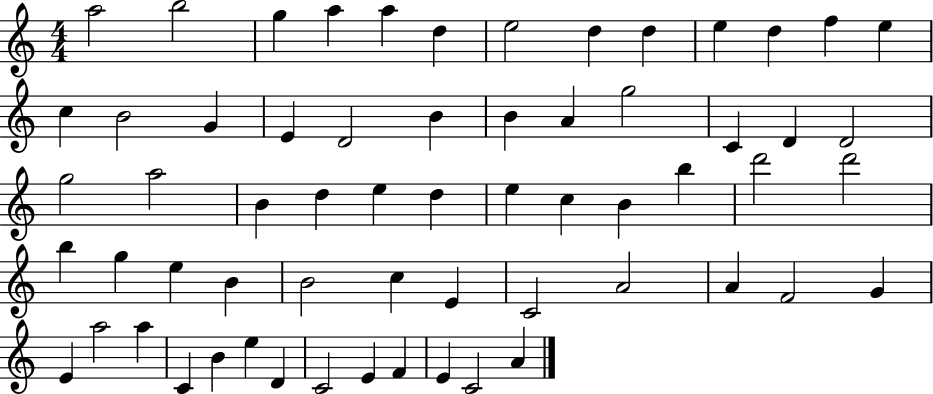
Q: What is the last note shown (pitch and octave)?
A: A4